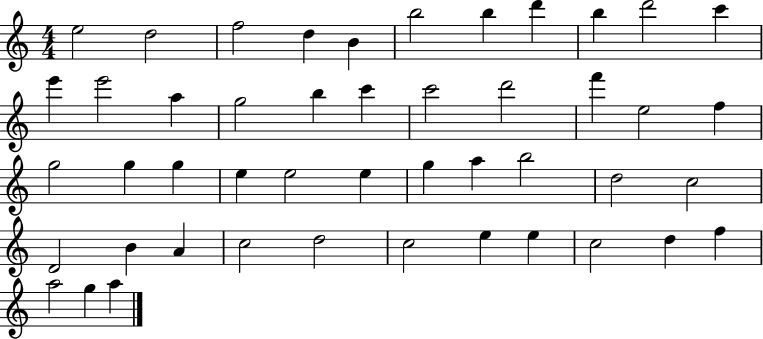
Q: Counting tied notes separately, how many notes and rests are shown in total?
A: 47